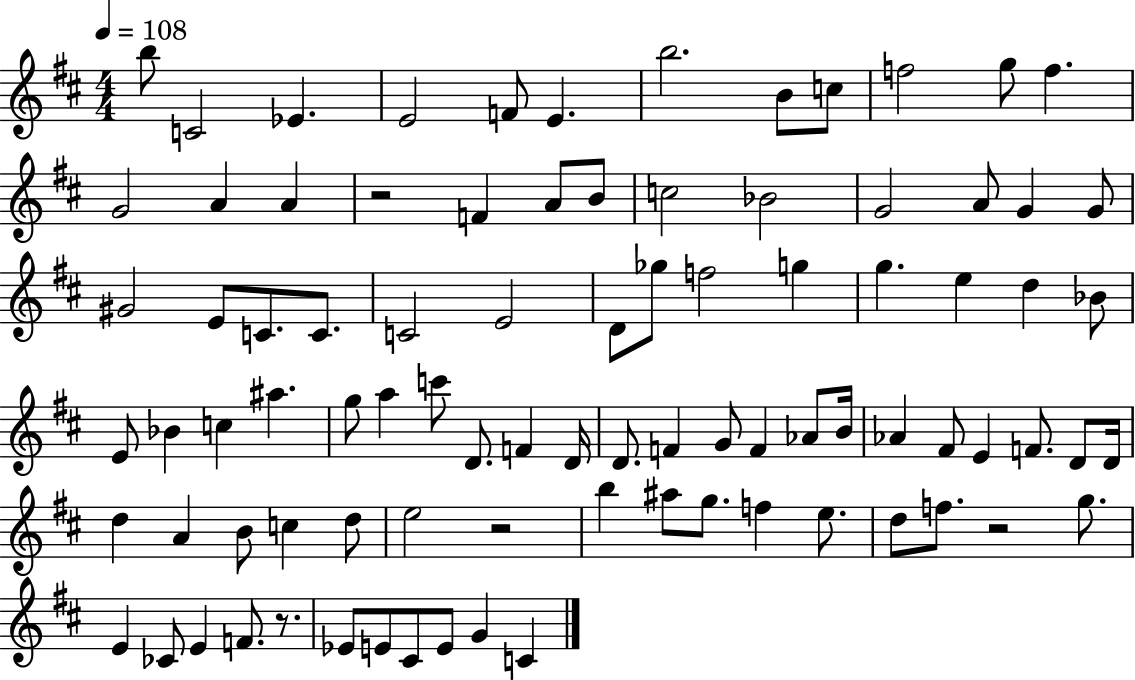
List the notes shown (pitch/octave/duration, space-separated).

B5/e C4/h Eb4/q. E4/h F4/e E4/q. B5/h. B4/e C5/e F5/h G5/e F5/q. G4/h A4/q A4/q R/h F4/q A4/e B4/e C5/h Bb4/h G4/h A4/e G4/q G4/e G#4/h E4/e C4/e. C4/e. C4/h E4/h D4/e Gb5/e F5/h G5/q G5/q. E5/q D5/q Bb4/e E4/e Bb4/q C5/q A#5/q. G5/e A5/q C6/e D4/e. F4/q D4/s D4/e. F4/q G4/e F4/q Ab4/e B4/s Ab4/q F#4/e E4/q F4/e. D4/e D4/s D5/q A4/q B4/e C5/q D5/e E5/h R/h B5/q A#5/e G5/e. F5/q E5/e. D5/e F5/e. R/h G5/e. E4/q Cb4/e E4/q F4/e. R/e. Eb4/e E4/e C#4/e E4/e G4/q C4/q